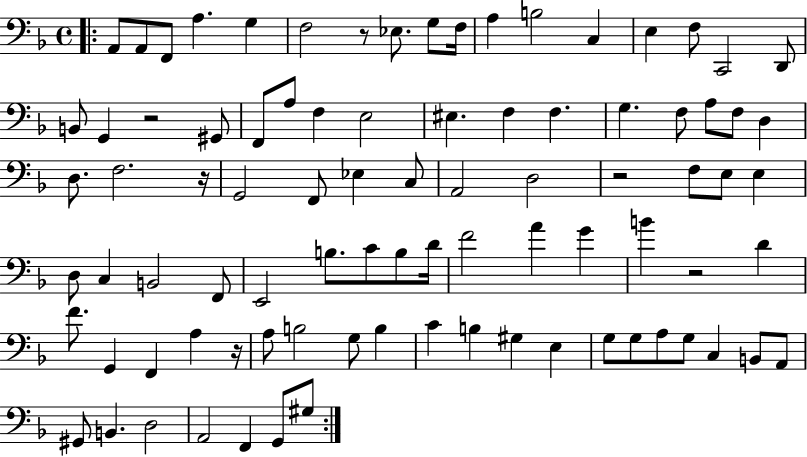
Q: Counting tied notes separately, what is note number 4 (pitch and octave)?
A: A3